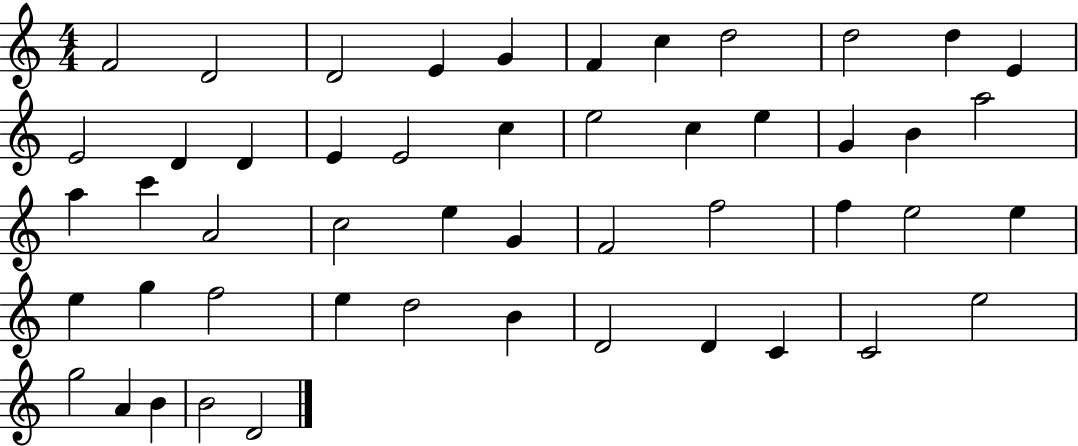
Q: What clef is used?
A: treble